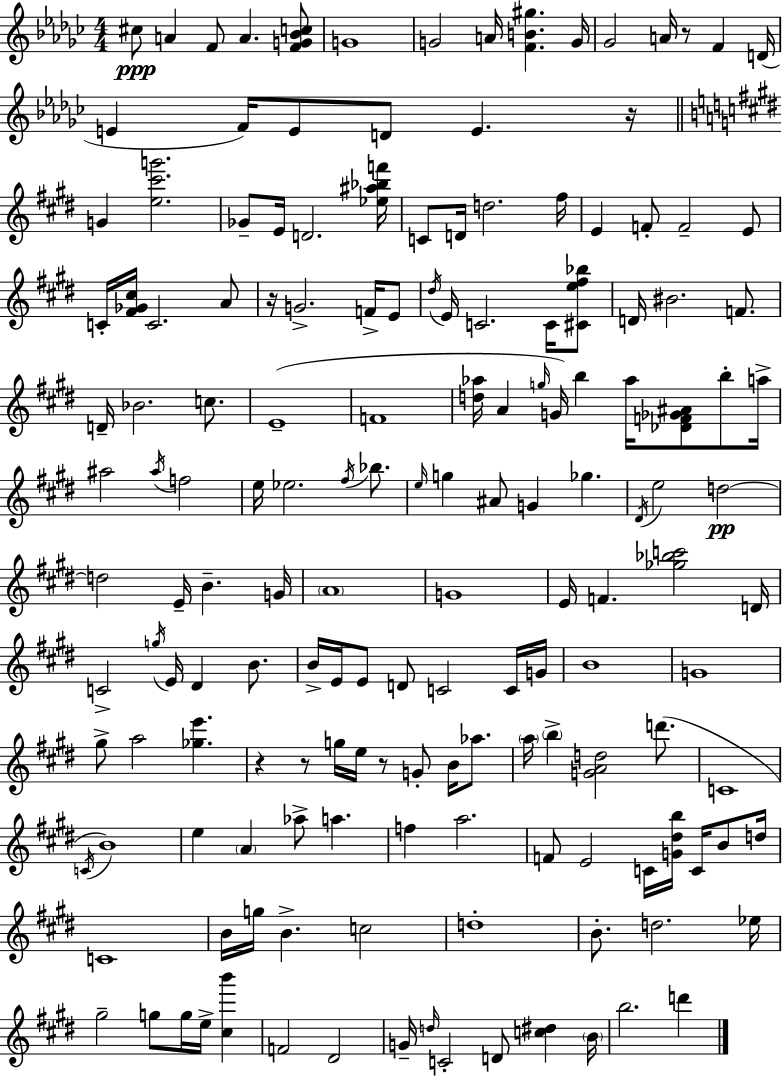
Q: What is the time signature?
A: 4/4